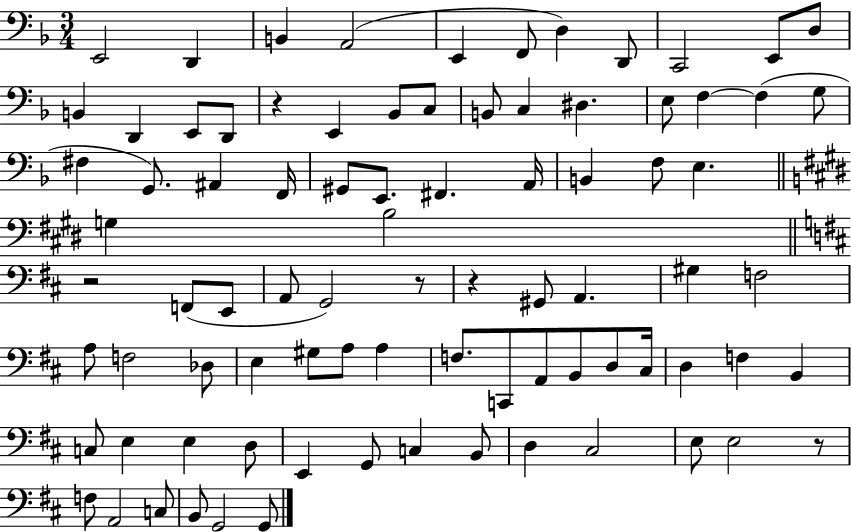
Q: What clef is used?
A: bass